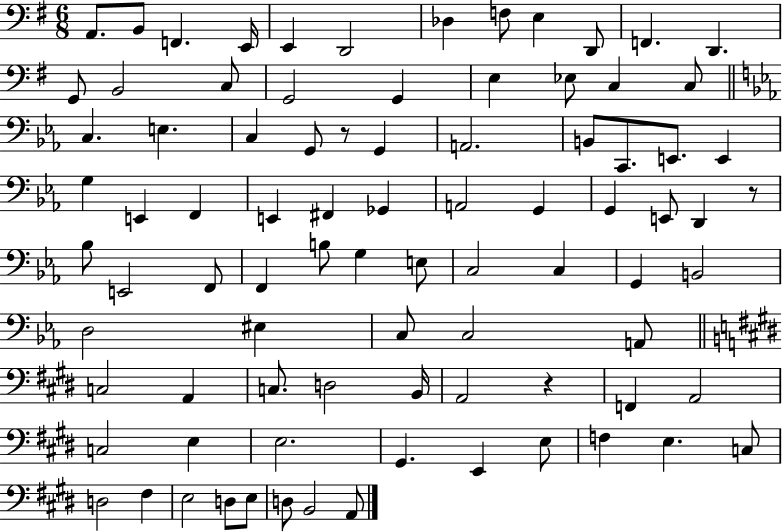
{
  \clef bass
  \numericTimeSignature
  \time 6/8
  \key g \major
  a,8. b,8 f,4. e,16 | e,4 d,2 | des4 f8 e4 d,8 | f,4. d,4. | \break g,8 b,2 c8 | g,2 g,4 | e4 ees8 c4 c8 | \bar "||" \break \key ees \major c4. e4. | c4 g,8 r8 g,4 | a,2. | b,8 c,8. e,8. e,4 | \break g4 e,4 f,4 | e,4 fis,4 ges,4 | a,2 g,4 | g,4 e,8 d,4 r8 | \break bes8 e,2 f,8 | f,4 b8 g4 e8 | c2 c4 | g,4 b,2 | \break d2 eis4 | c8 c2 a,8 | \bar "||" \break \key e \major c2 a,4 | c8. d2 b,16 | a,2 r4 | f,4 a,2 | \break c2 e4 | e2. | gis,4. e,4 e8 | f4 e4. c8 | \break d2 fis4 | e2 d8 e8 | d8 b,2 a,8 | \bar "|."
}